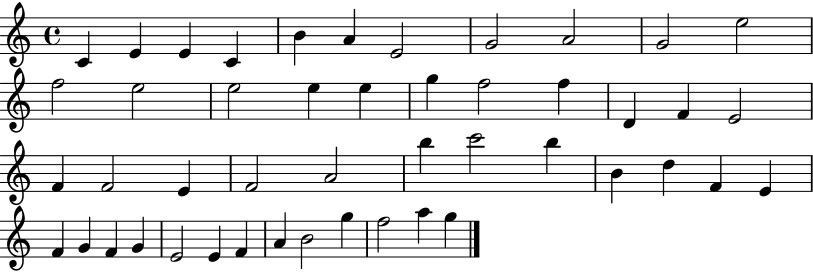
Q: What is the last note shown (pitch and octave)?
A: G5